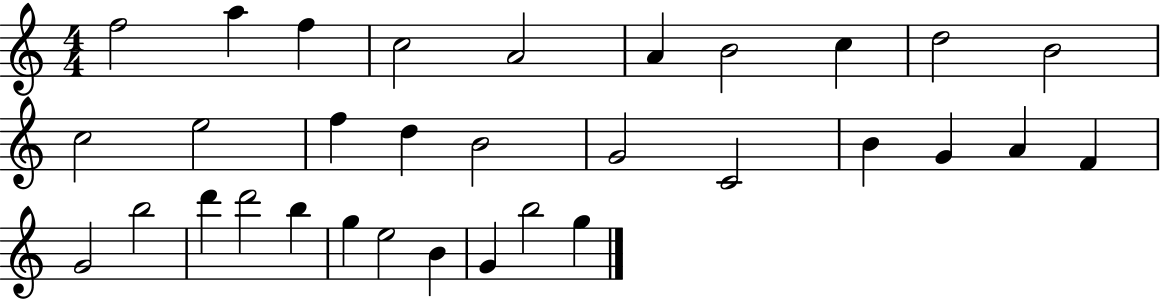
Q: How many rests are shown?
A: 0